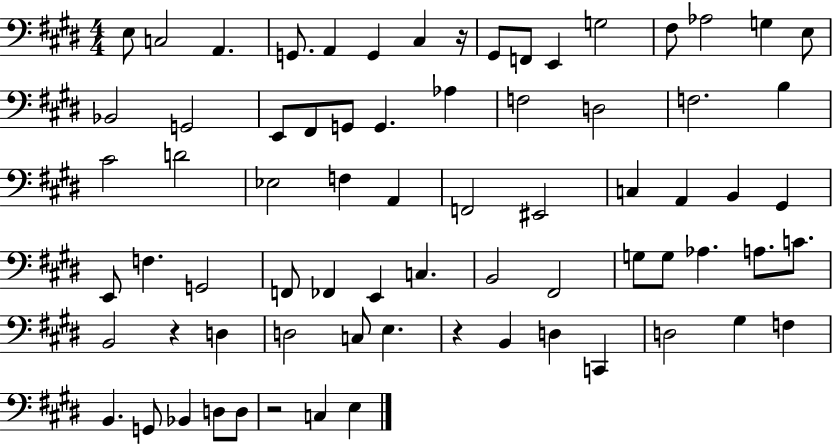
X:1
T:
M:4/4
L:1/8
K:E clef=bass
E, =C,4 A,,3 | =G,,3/2 A,,2 =G,,2 C,2 z/2 | G,, =F,, E,,2 =G,4 | F, _A,4 =G,2 E, |
_B,,4 =G,,4 | E,, F,, =G,, =G,,3 _A,2 | =F,4 =D,4 | =F,6 B,2 |
C4 =D4 | _E,4 =F,2 A,,2 | =F,,4 ^E,,4 | =C,2 A,,2 B,,2 G,,2 |
E,, =F,3 =G,,4 | =F,, _F,,2 E,,2 =C,3 | B,,4 F,,4 | =G, =G, _A,3 =A,3/2 =C3/2 |
B,,4 z2 =D,2 | =D,4 =C, E,3 | z2 B,,2 =D,2 =C,,2 | =D,4 G,2 =F,2 |
B,,3 =G,, _B,,2 =D, =D, | z4 =C,2 E,2 |]